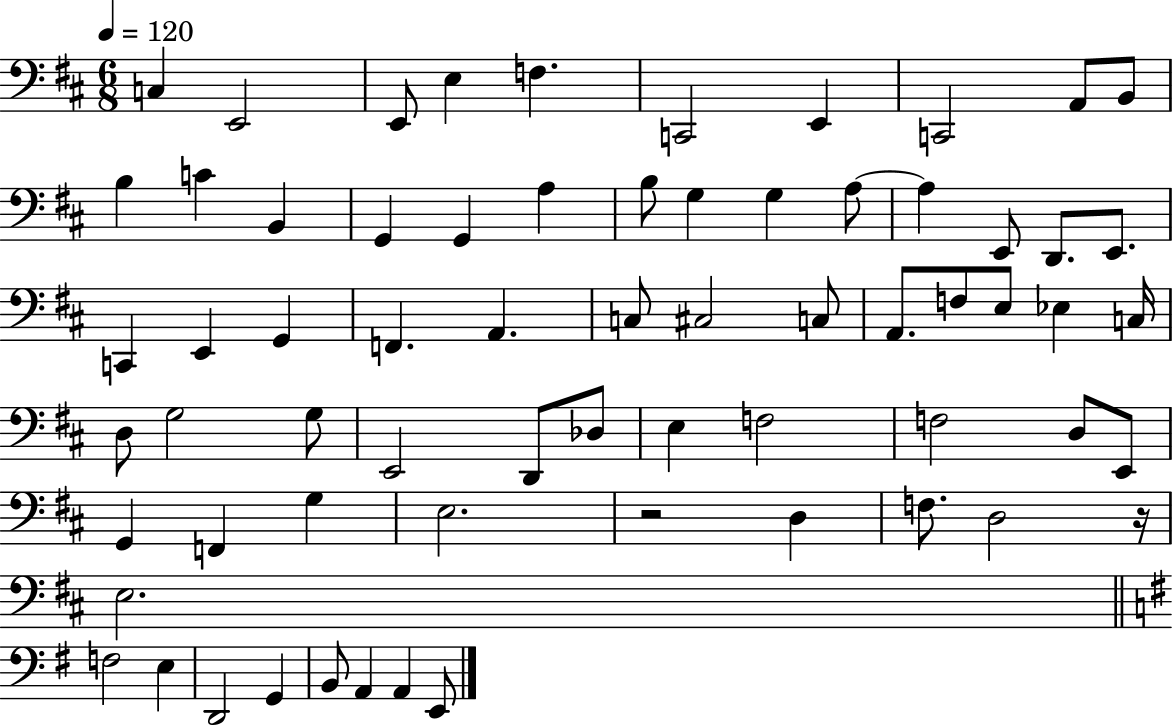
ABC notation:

X:1
T:
M:6/8
L:1/8
Q:1/4=120
K:D clef=bass
=C,2 E,,4 | E,, E,2 =F,3 | =C,,4 E,,2 | =C,,4 A,, B,, |
B,2 =C2 B,,2 | G,,2 G,,2 A,2 | B, G,2 G,2 A,- | A,2 E,, D,,3/2 E,,3/2 |
=C,,2 E,,2 G,,2 | =F,,3 A,,3 | =C, ^C,4 =C, | A,,3/2 =F, E, _E,2 =C,/2 |
D, G,4 G, | E,,4 D,, _D, | E,2 =F,4 | =F,4 D, E,, |
G,,2 =F,,2 G,2 | E,6 | z4 D,2 | =F,3/2 D,4 z/2 |
E,6 ||
K:Em clef=bass
=F,4 E,2 | D,,4 G,,2 | B,, A,,2 A,,2 E,, |]